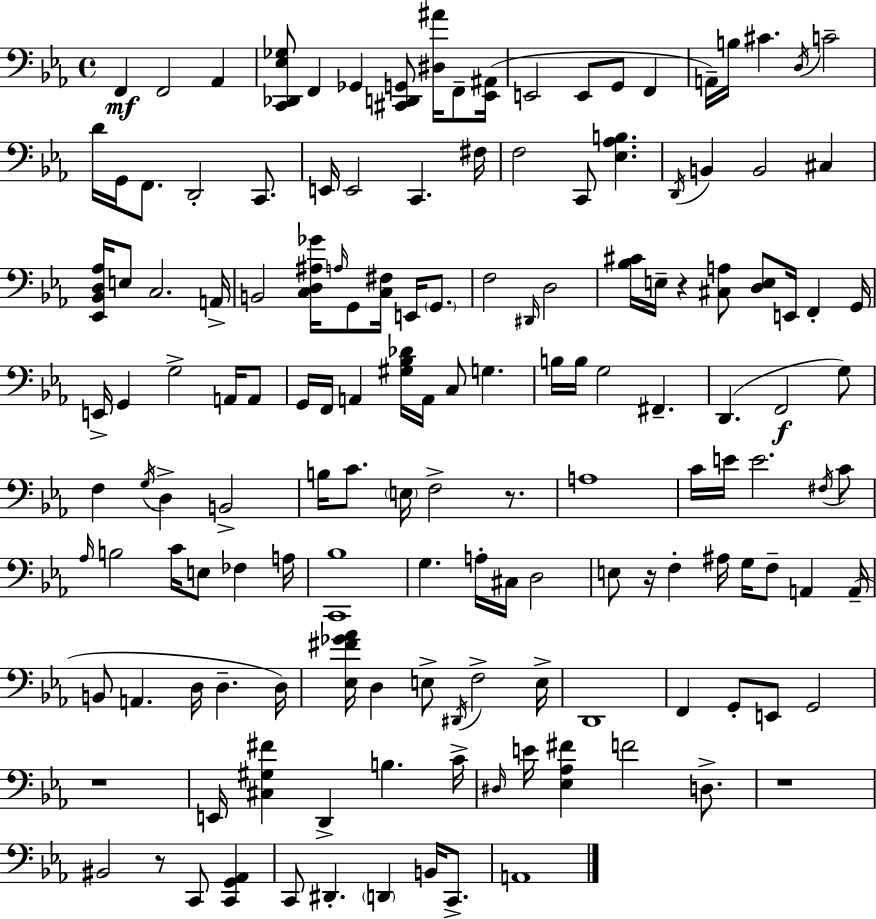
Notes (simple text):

F2/q F2/h Ab2/q [C2,Db2,Eb3,Gb3]/e F2/q Gb2/q [C#2,D2,G2]/e [D#3,A#4]/s F2/e [Eb2,A#2]/s E2/h E2/e G2/e F2/q A2/s B3/s C#4/q. {D3/s} C4/h D4/s G2/s F2/e. D2/h C2/e. E2/s E2/h C2/q. F#3/s F3/h C2/e [Eb3,Ab3,B3]/q. {D2/s} B2/q B2/h C#3/q [Eb2,Bb2,D3,Ab3]/s E3/e C3/h. A2/s B2/h [C3,D3,A#3,Gb4]/s {A3/s} G2/e [C3,F#3]/s E2/s G2/e. F3/h {D#2/s} D3/h [Bb3,C#4]/s E3/s R/q [C#3,A3]/e [D3,E3]/e E2/s F2/q G2/s E2/s G2/q G3/h A2/s A2/e G2/s F2/s A2/q [G#3,Bb3,Db4]/s A2/s C3/e G3/q. B3/s B3/s G3/h F#2/q. D2/q. F2/h G3/e F3/q {G3/s} D3/q B2/h B3/s C4/e. E3/s F3/h R/e. A3/w C4/s E4/s E4/h. {F#3/s} C4/e {Ab3/s} B3/h C4/s E3/e Fb3/q A3/s [C2,Bb3]/w G3/q. A3/s C#3/s D3/h E3/e R/s F3/q A#3/s G3/s F3/e A2/q A2/s B2/e A2/q. D3/s D3/q. D3/s [Eb3,F#4,Gb4,Ab4]/s D3/q E3/e {D#2/s} F3/h E3/s D2/w F2/q G2/e E2/e G2/h R/w E2/s [C#3,G#3,F#4]/q D2/q B3/q. C4/s {D#3/s} E4/s [Eb3,Ab3,F#4]/q F4/h D3/e. R/w B#2/h R/e C2/e [C2,G2,Ab2]/q C2/e D#2/q. D2/q B2/s C2/e. A2/w